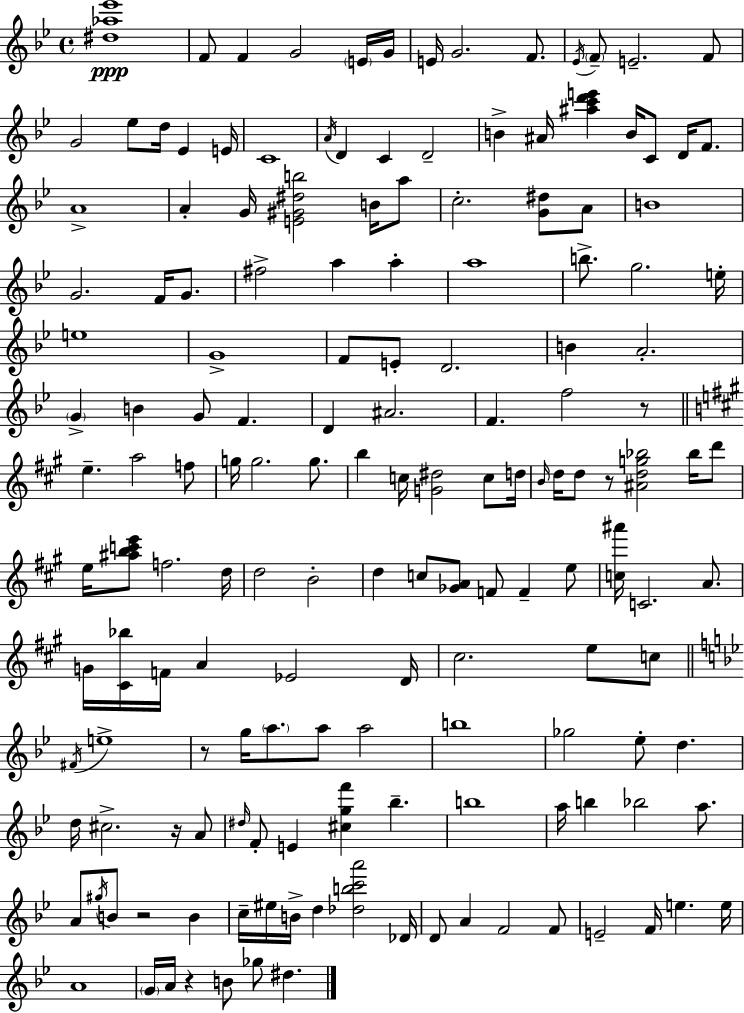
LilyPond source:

{
  \clef treble
  \time 4/4
  \defaultTimeSignature
  \key g \minor
  <dis'' aes'' ees'''>1\ppp | f'8 f'4 g'2 \parenthesize e'16 g'16 | e'16 g'2. f'8. | \acciaccatura { ees'16 } \parenthesize f'8-- e'2.-- f'8 | \break g'2 ees''8 d''16 ees'4 e'16 | c'1 | \acciaccatura { a'16 } d'4 c'4 d'2-- | b'4-> ais'16 <ais'' c''' d''' e'''>4 b'16 c'8 d'16 f'8. | \break a'1-> | a'4-. g'16 <e' gis' dis'' b''>2 b'16 a''8 | c''2.-. <g' dis''>8 a'8 | b'1 | \break g'2. f'16 g'8. | fis''2-> a''4 a''4-. | a''1 | b''8.-> g''2. e''16-. | \break e''1 | g'1-> | f'8 e'8-. d'2. | b'4 a'2.-. | \break \parenthesize g'4-> b'4 g'8 f'4. | d'4 ais'2. | f'4. f''2 r8 | \bar "||" \break \key a \major e''4.-- a''2 f''8 | g''16 g''2. g''8. | b''4 c''16 <g' dis''>2 c''8 d''16 | \grace { b'16 } d''16 d''8 r8 <ais' d'' g'' bes''>2 bes''16 d'''8 | \break e''16 <ais'' b'' c''' e'''>8 f''2. d''16 | d''2 b'2-. | d''4 c''8 <ges' a'>8 f'8 f'4-- e''8 | <c'' ais'''>16 c'2. a'8. | \break g'16 <cis' bes''>16 f'16 a'4 ees'2 d'16 | cis''2. e''8 c''8 | \bar "||" \break \key bes \major \acciaccatura { fis'16 } e''1-> | r8 g''16 \parenthesize a''8. a''8 a''2 | b''1 | ges''2 ees''8-. d''4. | \break d''16 cis''2.-> r16 a'8 | \grace { dis''16 } f'8-. e'4 <cis'' g'' f'''>4 bes''4.-- | b''1 | a''16 b''4 bes''2 a''8. | \break a'8 \acciaccatura { gis''16 } b'8 r2 b'4 | c''16-- eis''16 b'16-> d''4 <des'' b'' c''' a'''>2 des'16 | d'8 a'4 f'2 f'8 | e'2-- f'16 e''4. e''16 | \break a'1 | \parenthesize g'16 a'16 r4 b'8 ges''8 dis''4. | \bar "|."
}